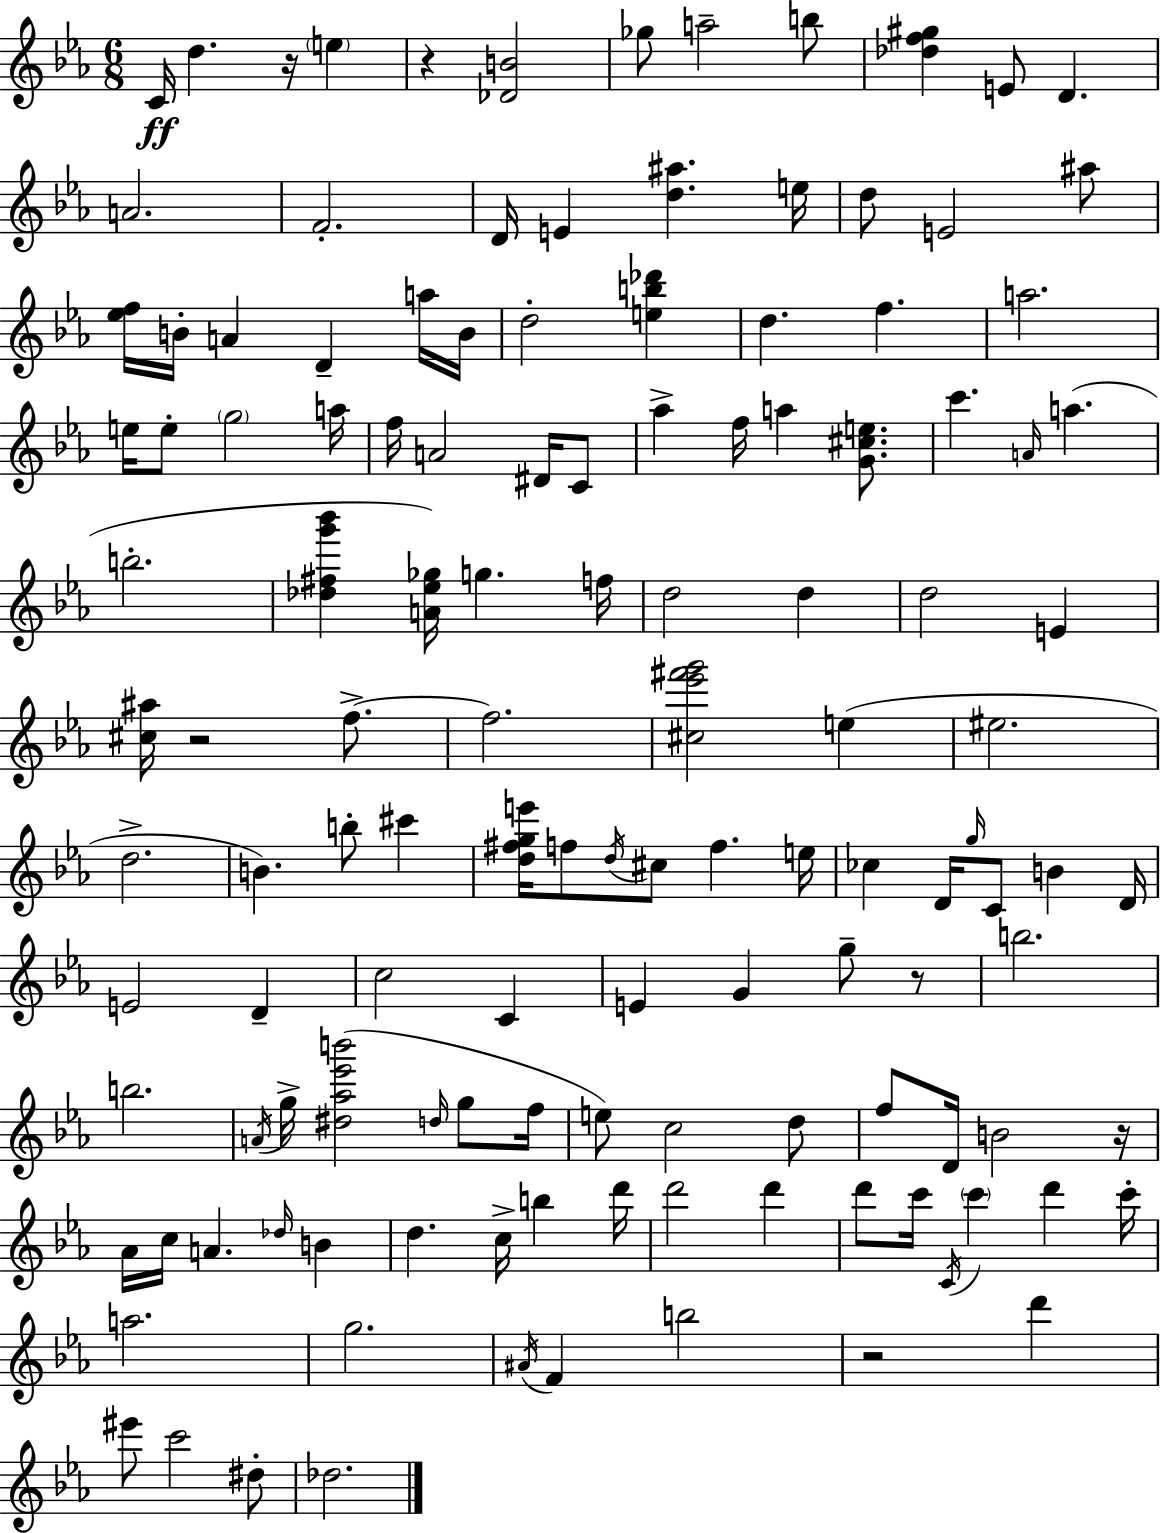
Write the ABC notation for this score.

X:1
T:
M:6/8
L:1/8
K:Eb
!ff!C/2 d3 z/2 =e2 | z2 [_D=B]4 | _g !tenuto!=a4 =b | [_df^g]2 =E =D3 |
=A6 | .F6 | D/2 =E2 [d^a]3 =e/2 | d =E4 ^a |
[ef]/2 .=B/2 =A2 !tenuto!D2 =a/2 =B/2 | .d4 [=e=b_d']2 | d3 f3 | =a6 |
=e/2 .=e g4 =a/2 | f/2 =A4 ^D/2 C | !accent!a2 f/2 =a2 [G^c=e]3/2 | c'3 {=A/2} (=a3 |
.=b6 | [_d^fg'b']2 [=Ae_g]/2) =g3 =f/2 | d4 d2 | d4 =E2 |
[^c^a]/2 z4 !accent!f3/2- | f6 | [^ce'^f'g']4 (=e2 | ^e6 |
!accent!d6 | =B3) .=b ^c'2 | [d^fg=e']/2 =f {/d/2} ^c =f3 =e/2 | _c2 D/2 {g/2} =C =B2 D/2 |
=E4 !tenuto!D2 | c4 C2 | =E2 G2 !tenuto!g z | =b6 |
=b6 | {/=A/2} !accent!g/2 ([^d_ae'=b']4 {=d/2} g f/2 | =e) c4 d | f D/2 =B4 z/2 |
A/2 c/2 =A3 {_d/2} =B2 | d3 !accent!c/2 =b2 d'/2 | d'4 d'2 | d' c'/2 {/C/2} c'2 d'2 .c'/2 |
=a6 | g6 | {/^A/2} F2 =b4 | z4 d'2 |
^e' c'4 .^d | _d6 |]